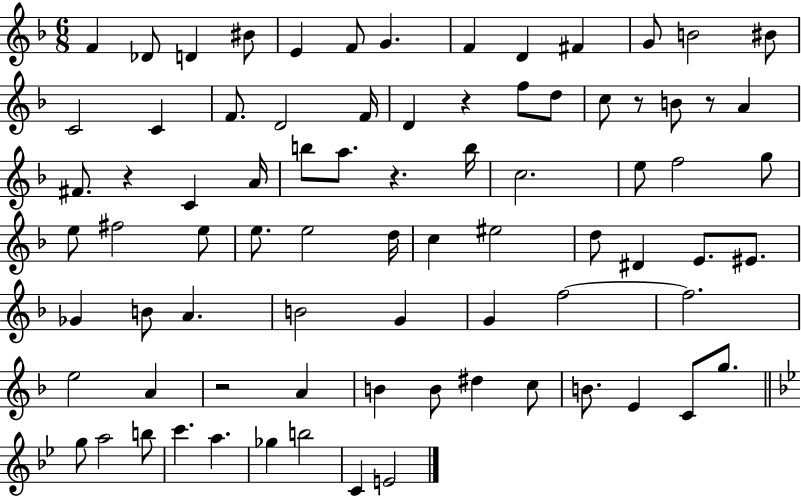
{
  \clef treble
  \numericTimeSignature
  \time 6/8
  \key f \major
  f'4 des'8 d'4 bis'8 | e'4 f'8 g'4. | f'4 d'4 fis'4 | g'8 b'2 bis'8 | \break c'2 c'4 | f'8. d'2 f'16 | d'4 r4 f''8 d''8 | c''8 r8 b'8 r8 a'4 | \break fis'8. r4 c'4 a'16 | b''8 a''8. r4. b''16 | c''2. | e''8 f''2 g''8 | \break e''8 fis''2 e''8 | e''8. e''2 d''16 | c''4 eis''2 | d''8 dis'4 e'8. eis'8. | \break ges'4 b'8 a'4. | b'2 g'4 | g'4 f''2~ | f''2. | \break e''2 a'4 | r2 a'4 | b'4 b'8 dis''4 c''8 | b'8. e'4 c'8 g''8. | \break \bar "||" \break \key bes \major g''8 a''2 b''8 | c'''4. a''4. | ges''4 b''2 | c'4 e'2 | \break \bar "|."
}